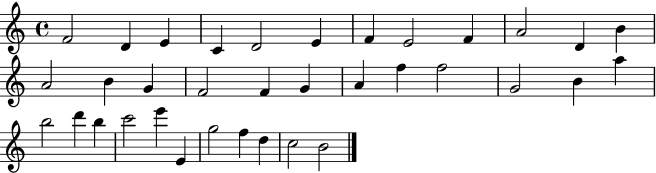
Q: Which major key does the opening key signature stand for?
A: C major